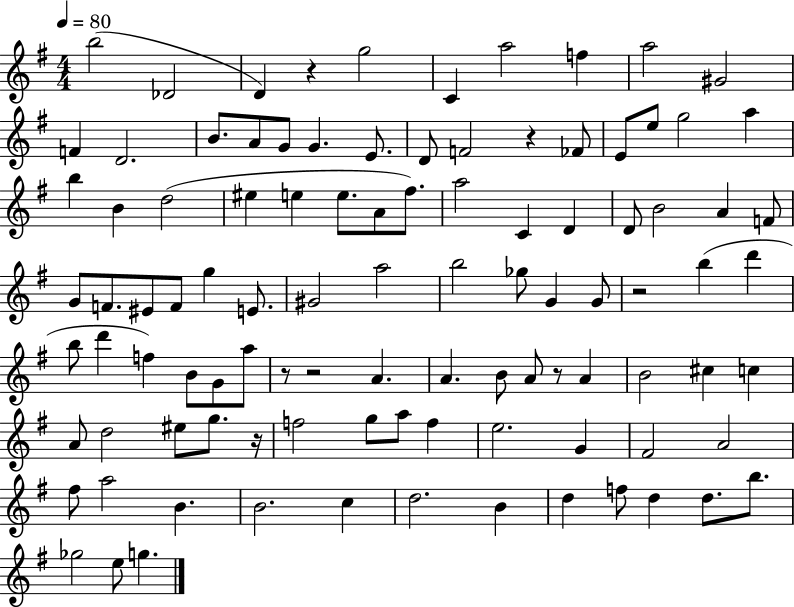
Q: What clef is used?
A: treble